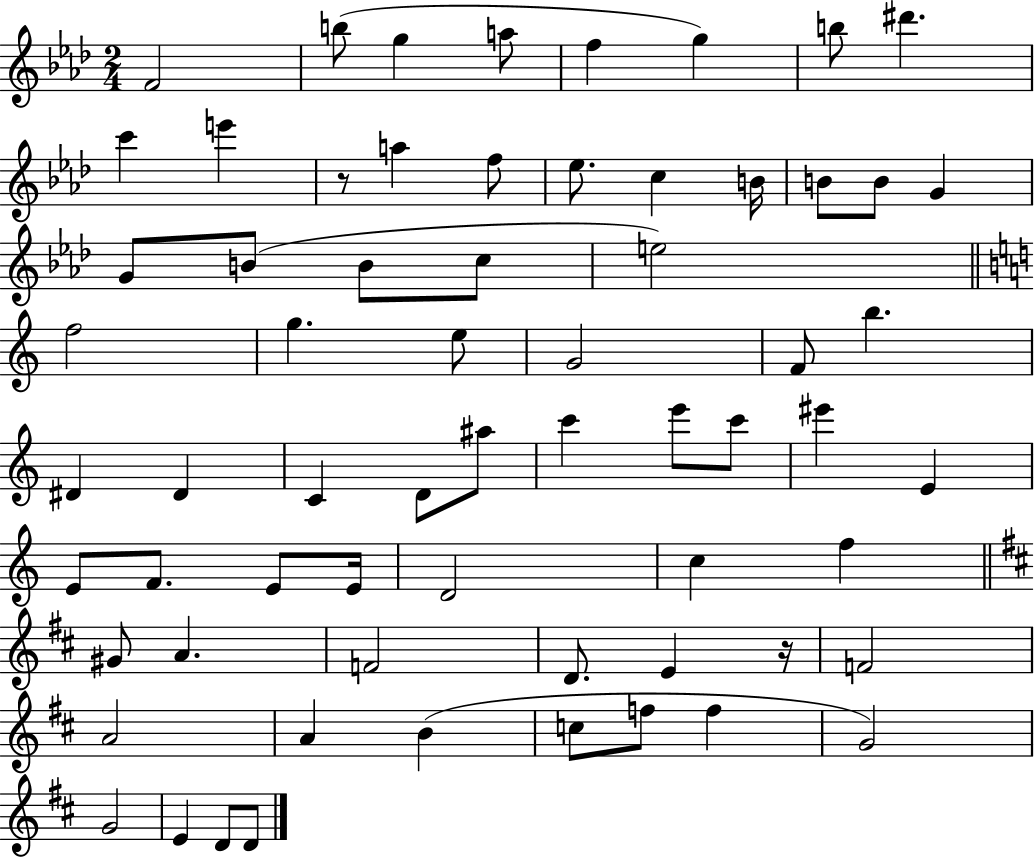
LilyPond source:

{
  \clef treble
  \numericTimeSignature
  \time 2/4
  \key aes \major
  f'2 | b''8( g''4 a''8 | f''4 g''4) | b''8 dis'''4. | \break c'''4 e'''4 | r8 a''4 f''8 | ees''8. c''4 b'16 | b'8 b'8 g'4 | \break g'8 b'8( b'8 c''8 | e''2) | \bar "||" \break \key a \minor f''2 | g''4. e''8 | g'2 | f'8 b''4. | \break dis'4 dis'4 | c'4 d'8 ais''8 | c'''4 e'''8 c'''8 | eis'''4 e'4 | \break e'8 f'8. e'8 e'16 | d'2 | c''4 f''4 | \bar "||" \break \key d \major gis'8 a'4. | f'2 | d'8. e'4 r16 | f'2 | \break a'2 | a'4 b'4( | c''8 f''8 f''4 | g'2) | \break g'2 | e'4 d'8 d'8 | \bar "|."
}